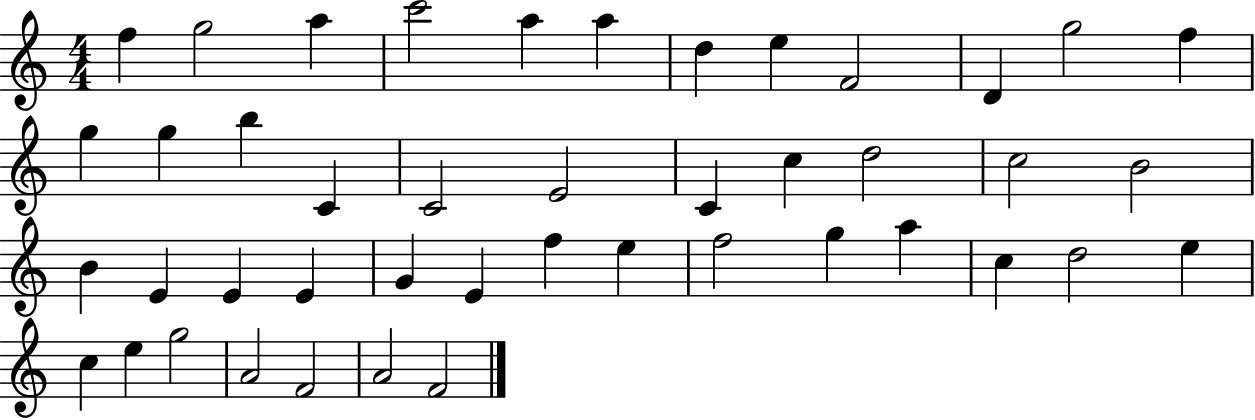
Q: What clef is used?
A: treble